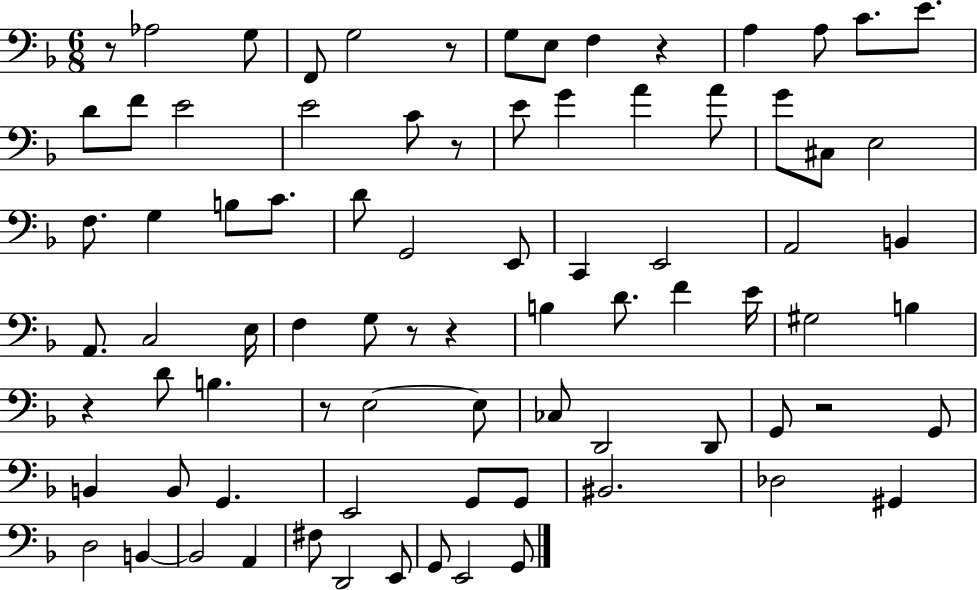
{
  \clef bass
  \numericTimeSignature
  \time 6/8
  \key f \major
  r8 aes2 g8 | f,8 g2 r8 | g8 e8 f4 r4 | a4 a8 c'8. e'8. | \break d'8 f'8 e'2 | e'2 c'8 r8 | e'8 g'4 a'4 a'8 | g'8 cis8 e2 | \break f8. g4 b8 c'8. | d'8 g,2 e,8 | c,4 e,2 | a,2 b,4 | \break a,8. c2 e16 | f4 g8 r8 r4 | b4 d'8. f'4 e'16 | gis2 b4 | \break r4 d'8 b4. | r8 e2~ e8 | ces8 d,2 d,8 | g,8 r2 g,8 | \break b,4 b,8 g,4. | e,2 g,8 g,8 | bis,2. | des2 gis,4 | \break d2 b,4~ | b,2 a,4 | fis8 d,2 e,8 | g,8 e,2 g,8 | \break \bar "|."
}